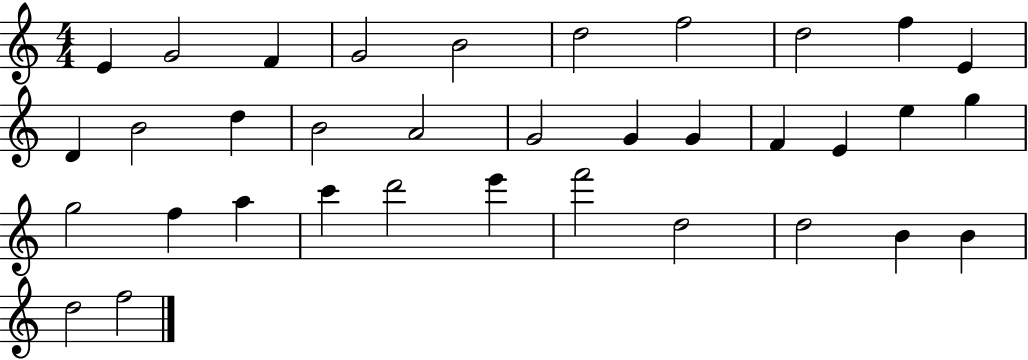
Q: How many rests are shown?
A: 0